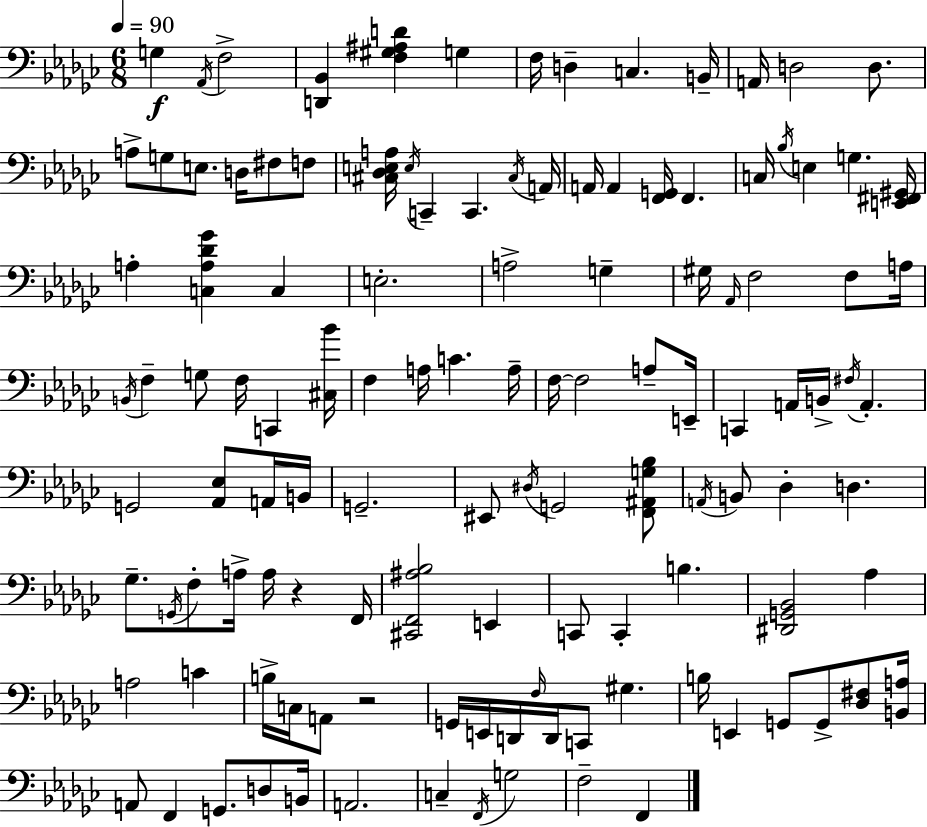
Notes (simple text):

G3/q {Ab2/s} F3/h [D2,Bb2]/q [F3,G#3,A#3,D4]/q G3/q F3/s D3/q C3/q. B2/s A2/s D3/h D3/e. A3/e G3/e E3/e. D3/s F#3/e F3/e [C#3,Db3,E3,A3]/s {E3/s} C2/q C2/q. {C#3/s} A2/s A2/s A2/q [F2,G2]/s F2/q. C3/s {Bb3/s} E3/q G3/q. [E2,F#2,G#2]/s A3/q [C3,A3,Db4,Gb4]/q C3/q E3/h. A3/h G3/q G#3/s {Ab2/s} F3/h F3/e A3/s {B2/s} F3/q G3/e F3/s C2/q [C#3,Bb4]/s F3/q A3/s C4/q. A3/s F3/s F3/h A3/e E2/s C2/q A2/s B2/s {F#3/s} A2/q. G2/h [Ab2,Eb3]/e A2/s B2/s G2/h. E#2/e {D#3/s} G2/h [F2,A#2,G3,Bb3]/e {A2/s} B2/e Db3/q D3/q. Gb3/e. {G2/s} F3/e A3/s A3/s R/q F2/s [C#2,F2,A#3,Bb3]/h E2/q C2/e C2/q B3/q. [D#2,G2,Bb2]/h Ab3/q A3/h C4/q B3/s C3/s A2/e R/h G2/s E2/s D2/s {F3/s} D2/s C2/e G#3/q. B3/s E2/q G2/e G2/e [Db3,F#3]/e [B2,A3]/s A2/e F2/q G2/e. D3/e B2/s A2/h. C3/q {F2/s} G3/h F3/h F2/q